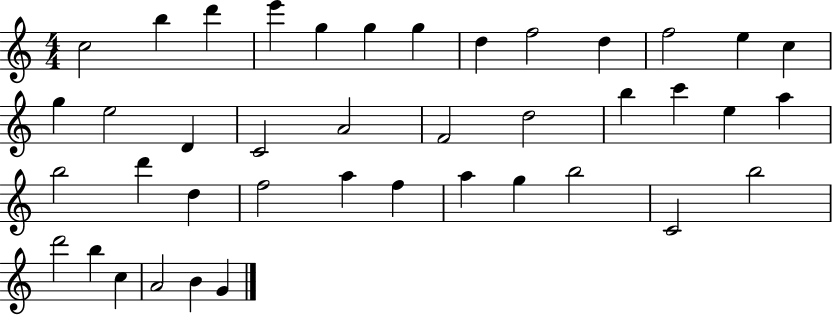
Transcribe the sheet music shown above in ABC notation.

X:1
T:
M:4/4
L:1/8
K:C
c4 b2 d'2 | e'2 g2 g2 g2 | d2 f4 d2 | f4 e2 c2 |
g2 e4 D2 | C4 A4 | F4 d4 | b2 c'2 e2 a2 |
b4 d'2 d2 | f4 a2 f2 | a2 g2 b4 | C4 b4 |
d'4 b2 c2 | A4 B2 G2 |]